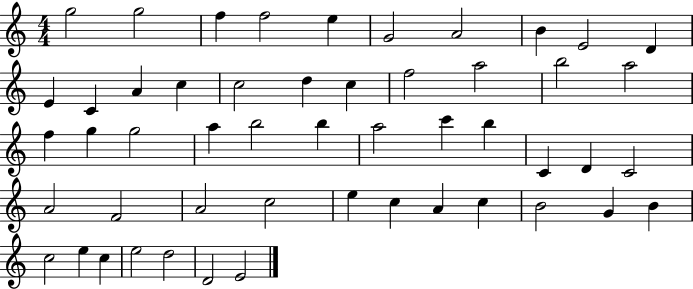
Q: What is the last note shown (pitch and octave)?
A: E4